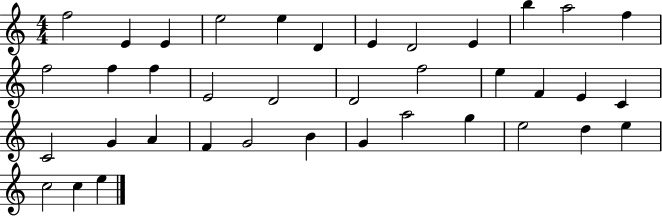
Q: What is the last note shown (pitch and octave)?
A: E5